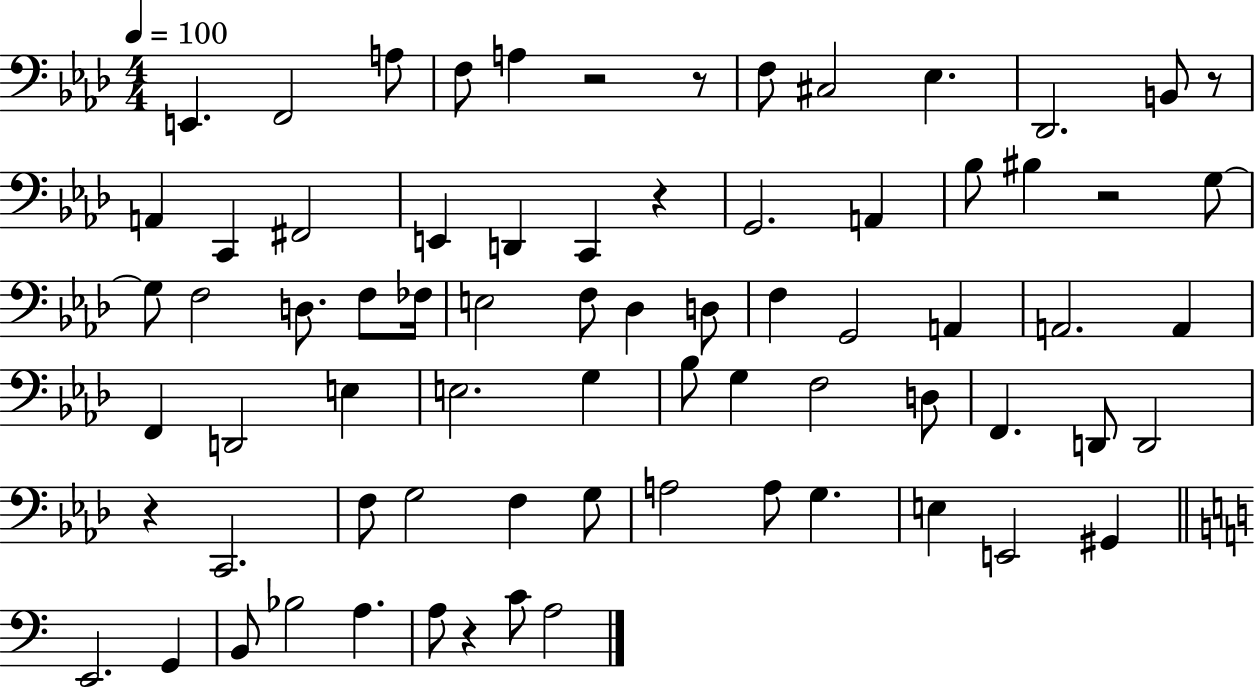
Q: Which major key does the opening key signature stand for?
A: Ab major